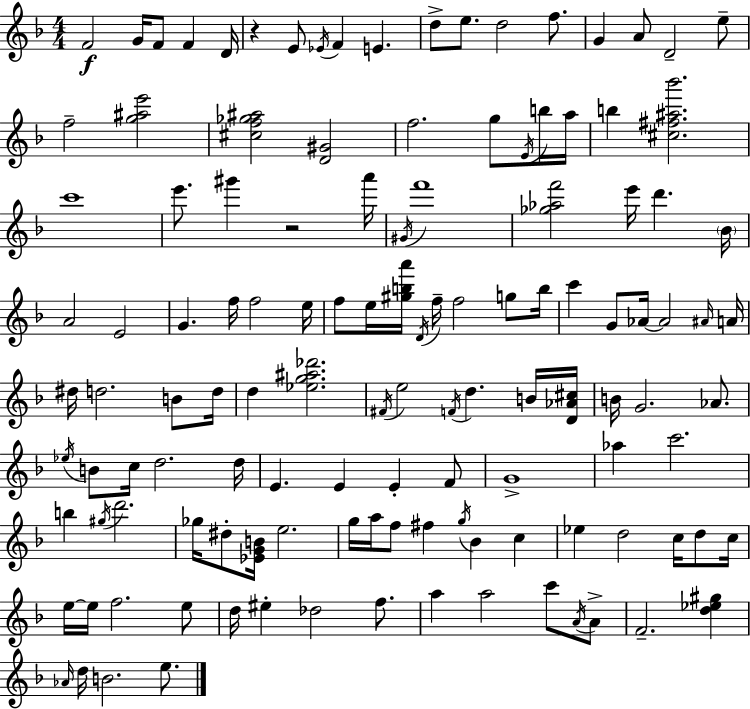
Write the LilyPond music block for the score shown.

{
  \clef treble
  \numericTimeSignature
  \time 4/4
  \key d \minor
  f'2\f g'16 f'8 f'4 d'16 | r4 e'8 \acciaccatura { ees'16 } f'4 e'4. | d''8-> e''8. d''2 f''8. | g'4 a'8 d'2-- e''8-- | \break f''2-- <g'' ais'' e'''>2 | <cis'' f'' ges'' ais''>2 <d' gis'>2 | f''2. g''8 \acciaccatura { e'16 } b''16 a''16 | b''4 <cis'' fis'' ais'' bes'''>2. | \break c'''1 | e'''8. gis'''4 r2 a'''16 | \acciaccatura { gis'16 } f'''1 | <ges'' aes'' f'''>2 e'''16 d'''4. \parenthesize bes'16 | \break a'2 e'2 | g'4. f''16 f''2 e''16 | f''8 e''16 <gis'' b'' a'''>16 \acciaccatura { d'16 } f''16-- f''2 g''8 b''16 | c'''4 g'8 aes'16~ aes'2 \grace { ais'16 } a'16 | \break dis''16 d''2. b'8 d''16 | d''4 <ees'' g'' ais'' des'''>2. | \acciaccatura { fis'16 } e''2 \acciaccatura { f'16 } d''4. b'16 <d' aes' cis''>16 | b'16 g'2. aes'8. | \break \acciaccatura { ees''16 } b'8 c''16 d''2. d''16 | e'4. e'4 e'4-. f'8 | g'1-> | aes''4 c'''2. | \break b''4 \acciaccatura { gis''16 } d'''2. | ges''16 dis''8-. <ees' g' b'>16 e''2. | g''16 a''16 f''8 fis''4 \acciaccatura { g''16 } bes'4 c''4 | ees''4 d''2 c''16 d''8 c''16 | \break e''16~ e''16 f''2. e''8 | d''16 eis''4-. des''2 f''8. | a''4 a''2 c'''8 \acciaccatura { a'16 } a'8-> | f'2.-- <d'' ees'' gis''>4 | \break \grace { aes'16 } d''16 b'2. e''8. | \bar "|."
}